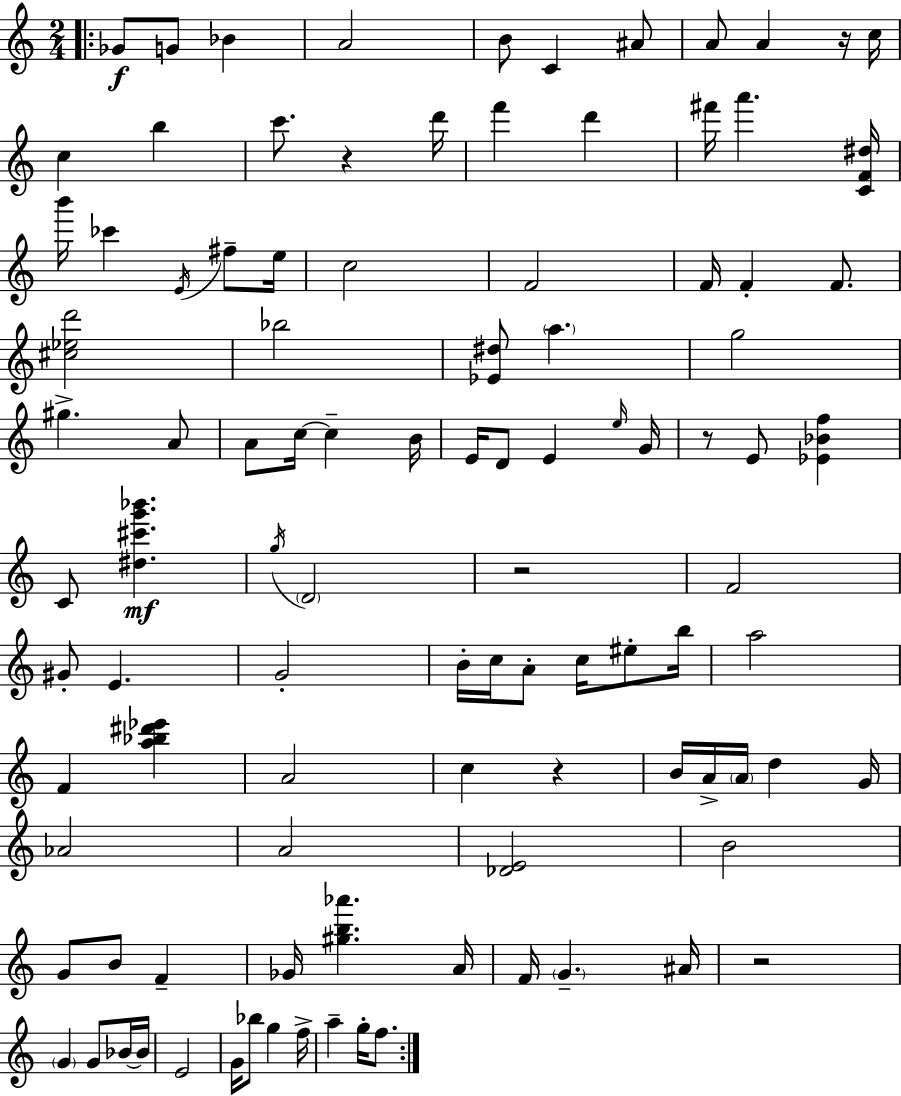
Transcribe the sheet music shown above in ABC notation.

X:1
T:
M:2/4
L:1/8
K:Am
|: !f!_G =G _B2 | A4 | B C2 ^A | A A2 z/2 c/2 |
c2 b2 | c'3/2 z2 d'/2 | f'2 d'2 | ^f'/2 a'3 [C=F^d]/2 |
b'/2 _c'2 {/E/2} !tenuto!^f e/2 | c4 | F4 | F/2 .F2 F3/2 |
[^c_ed']4 | _b4 | [_E^d] a3 | g4 |
!accent!^g3 A | A c/2- !tenuto!c2 B/2 | E/2 D E2 {e/2} G/2 | z E [_E_Bf]2 |
C !mf![^d^c'g'_b']3 | {/g/2} D4 | z4 | F4 |
.^G E3 | .G4 | .B/2 c/2 .A c/2 .^e b/2 | a4 |
F2 [a_b^d'_e']2 | A4 | c2 z2 | B/2 !accent!A/2 A/2 d2 G/2 |
_A4 | A4 | [_DE]4 | B4 |
G B !tenuto!F2 | _G/2 [^gb_a']3 =A/2 | F/2 !tenuto!G3 ^A/2 | z4 |
G2 G _B/2- _B/2 | E4 | G/2 _b g2 !accent!f/2 | !tenuto!a2 .g/2 f3/2 :|